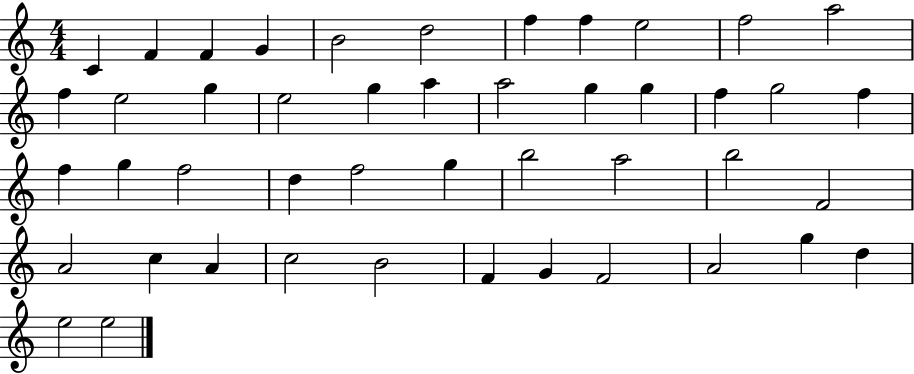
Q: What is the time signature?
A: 4/4